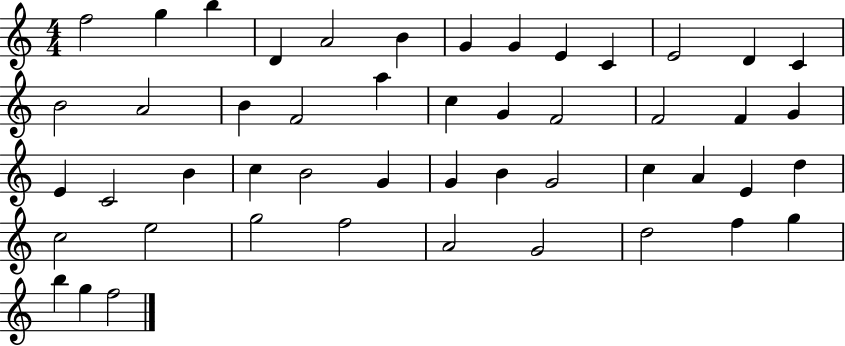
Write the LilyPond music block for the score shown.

{
  \clef treble
  \numericTimeSignature
  \time 4/4
  \key c \major
  f''2 g''4 b''4 | d'4 a'2 b'4 | g'4 g'4 e'4 c'4 | e'2 d'4 c'4 | \break b'2 a'2 | b'4 f'2 a''4 | c''4 g'4 f'2 | f'2 f'4 g'4 | \break e'4 c'2 b'4 | c''4 b'2 g'4 | g'4 b'4 g'2 | c''4 a'4 e'4 d''4 | \break c''2 e''2 | g''2 f''2 | a'2 g'2 | d''2 f''4 g''4 | \break b''4 g''4 f''2 | \bar "|."
}